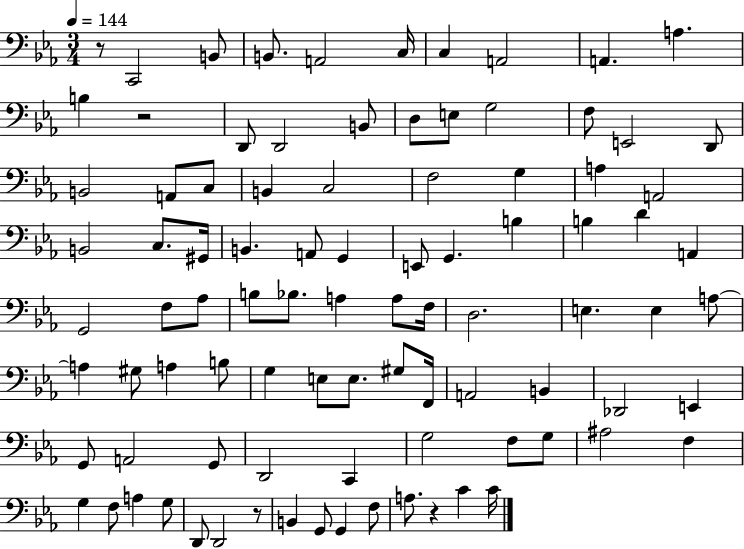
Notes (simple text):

R/e C2/h B2/e B2/e. A2/h C3/s C3/q A2/h A2/q. A3/q. B3/q R/h D2/e D2/h B2/e D3/e E3/e G3/h F3/e E2/h D2/e B2/h A2/e C3/e B2/q C3/h F3/h G3/q A3/q A2/h B2/h C3/e. G#2/s B2/q. A2/e G2/q E2/e G2/q. B3/q B3/q D4/q A2/q G2/h F3/e Ab3/e B3/e Bb3/e. A3/q A3/e F3/s D3/h. E3/q. E3/q A3/e A3/q G#3/e A3/q B3/e G3/q E3/e E3/e. G#3/e F2/s A2/h B2/q Db2/h E2/q G2/e A2/h G2/e D2/h C2/q G3/h F3/e G3/e A#3/h F3/q G3/q F3/e A3/q G3/e D2/e D2/h R/e B2/q G2/e G2/q F3/e A3/e. R/q C4/q C4/s